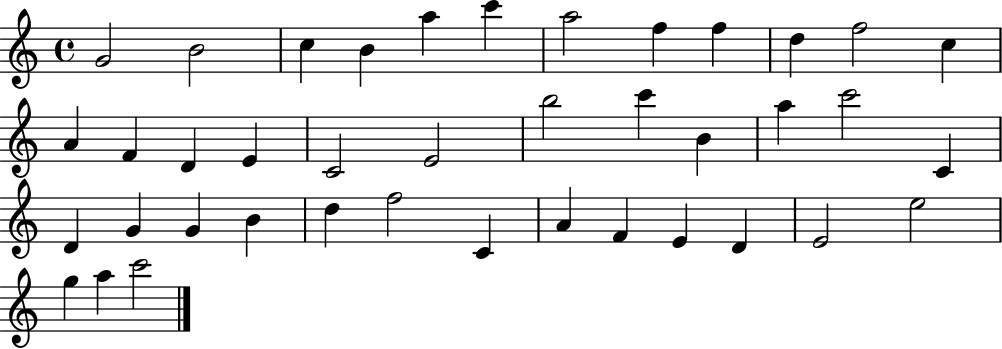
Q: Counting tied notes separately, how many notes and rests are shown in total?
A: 40